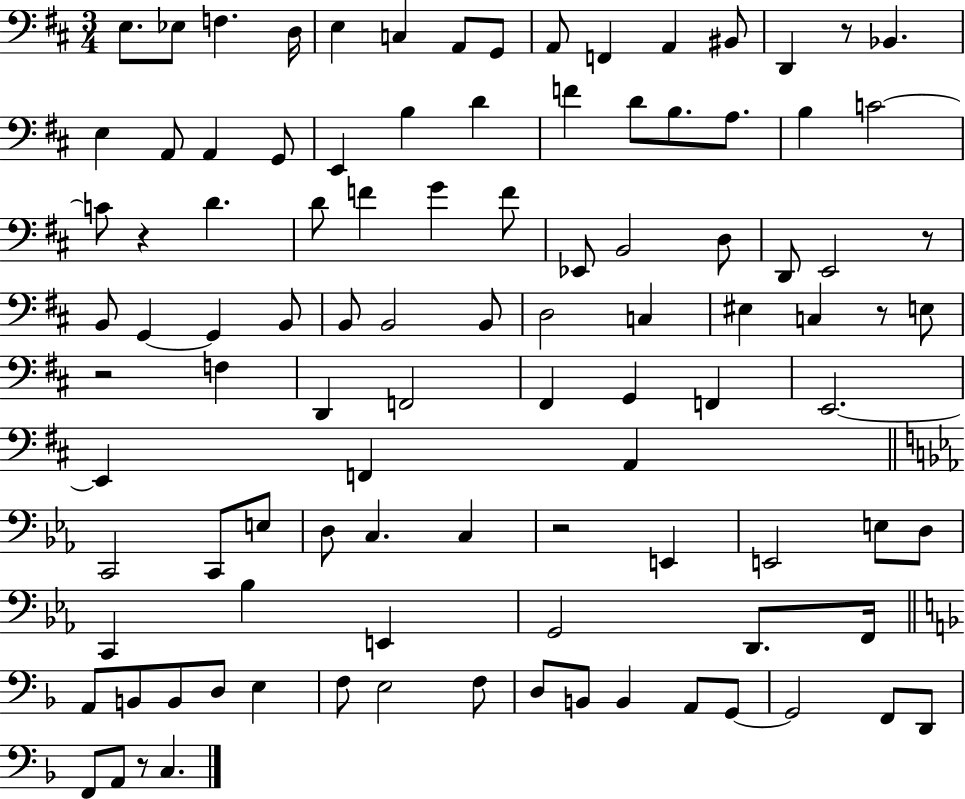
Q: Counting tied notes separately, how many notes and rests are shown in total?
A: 102